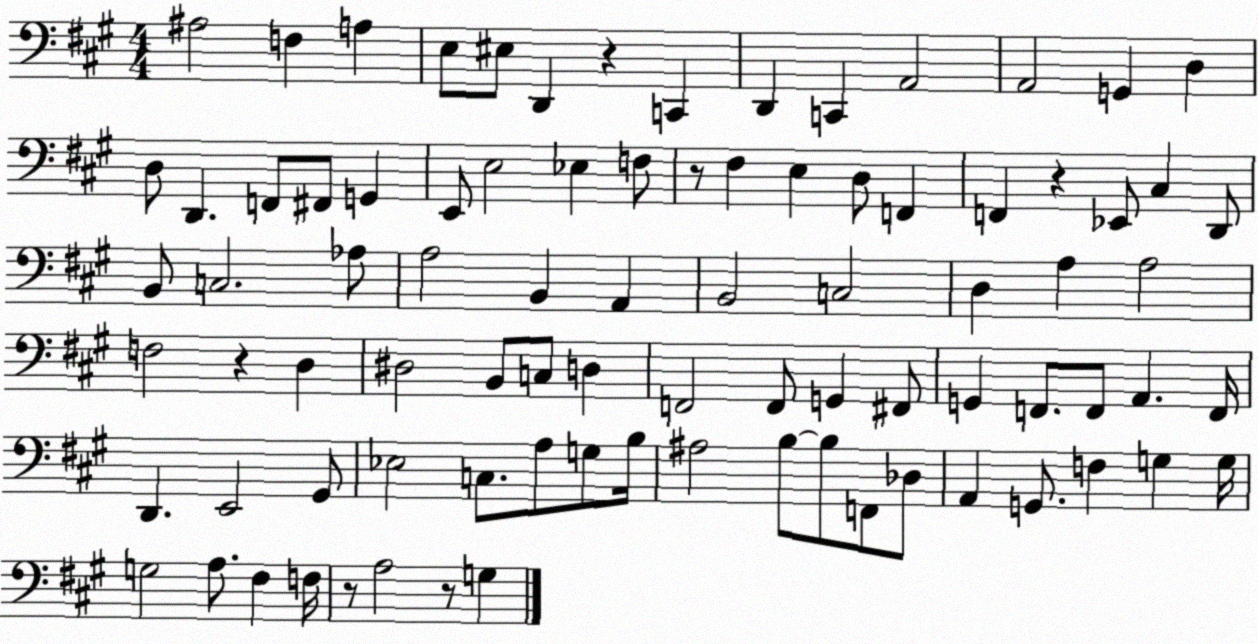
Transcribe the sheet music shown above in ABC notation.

X:1
T:
M:4/4
L:1/8
K:A clef=bass
^A,4 =F,2 =A,2 | E, ^E, D,,2 z2 =C,,2 | D,,2 =C,,2 A,,4 | A,,4 =G,,2 D,2 |
D, D,,3 =F,, ^F,, =G,,2 | E,, E,4 _E,2 =F, | z F,2 E,2 D, =F,,2 | =F,,2 z2 _E,, C,2 D,, |
B,, =C,6 _A, | A,4 B,,2 A,,2 | B,,4 =C,4 | D,2 A,2 A,4 |
=F,4 z2 D,2 | ^D,4 B,, =C, =D,2 | =F,,4 =F,, =G,,2 ^F,, | =G,,2 =F,,3/2 =F,, A,,3 =F,,/2 |
D,,3 E,,4 G,, | _E,4 =C,3/2 A, =G, B,/2 | ^A,4 B,- B, =F,, _D, | A,,2 =G,,3/2 =F,2 =G,2 =G,/2 |
=G,4 A,3/2 F,2 =F,/2 | z A,4 z =G,2 |]